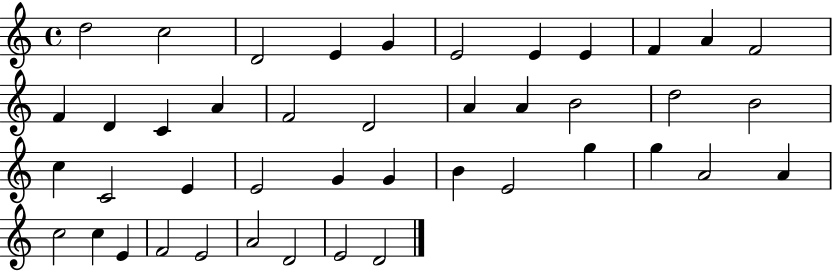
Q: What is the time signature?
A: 4/4